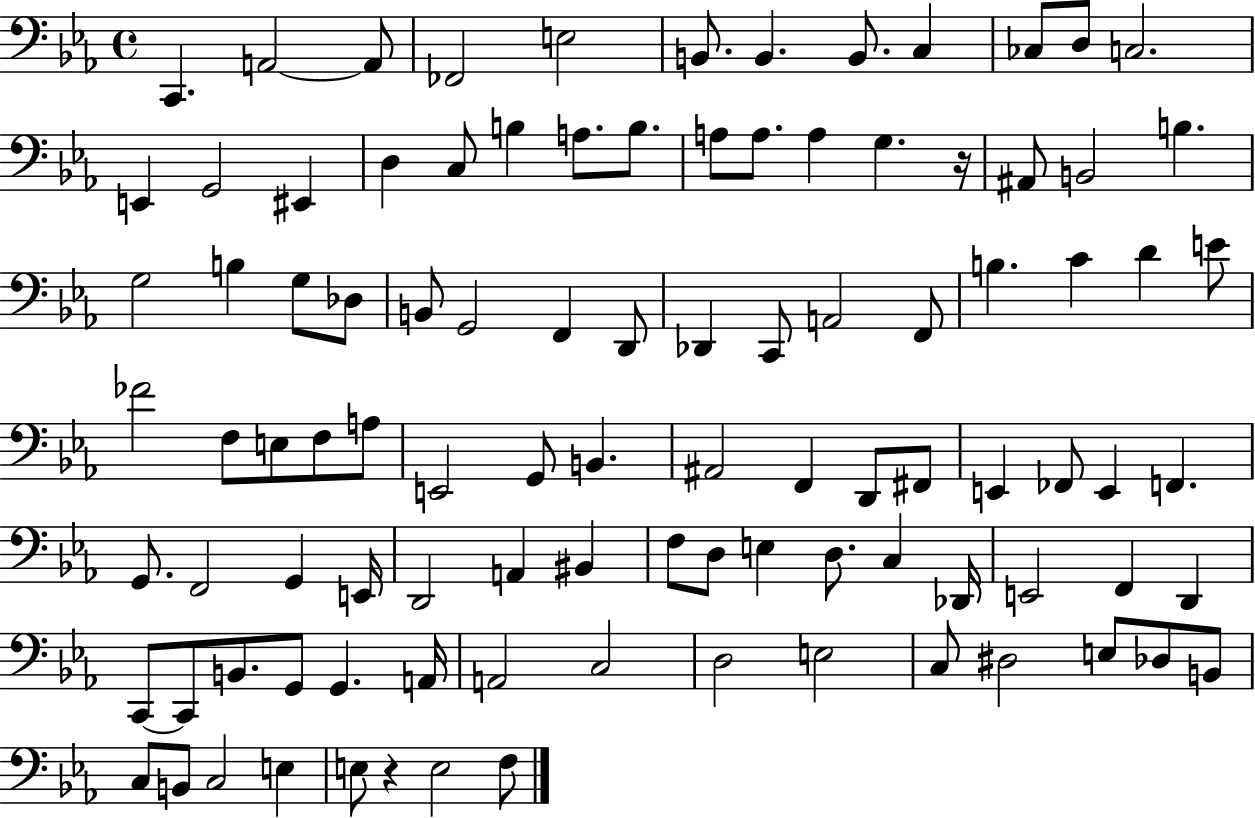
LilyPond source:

{
  \clef bass
  \time 4/4
  \defaultTimeSignature
  \key ees \major
  c,4. a,2~ a,8 | fes,2 e2 | b,8. b,4. b,8. c4 | ces8 d8 c2. | \break e,4 g,2 eis,4 | d4 c8 b4 a8. b8. | a8 a8. a4 g4. r16 | ais,8 b,2 b4. | \break g2 b4 g8 des8 | b,8 g,2 f,4 d,8 | des,4 c,8 a,2 f,8 | b4. c'4 d'4 e'8 | \break fes'2 f8 e8 f8 a8 | e,2 g,8 b,4. | ais,2 f,4 d,8 fis,8 | e,4 fes,8 e,4 f,4. | \break g,8. f,2 g,4 e,16 | d,2 a,4 bis,4 | f8 d8 e4 d8. c4 des,16 | e,2 f,4 d,4 | \break c,8~ c,8 b,8. g,8 g,4. a,16 | a,2 c2 | d2 e2 | c8 dis2 e8 des8 b,8 | \break c8 b,8 c2 e4 | e8 r4 e2 f8 | \bar "|."
}